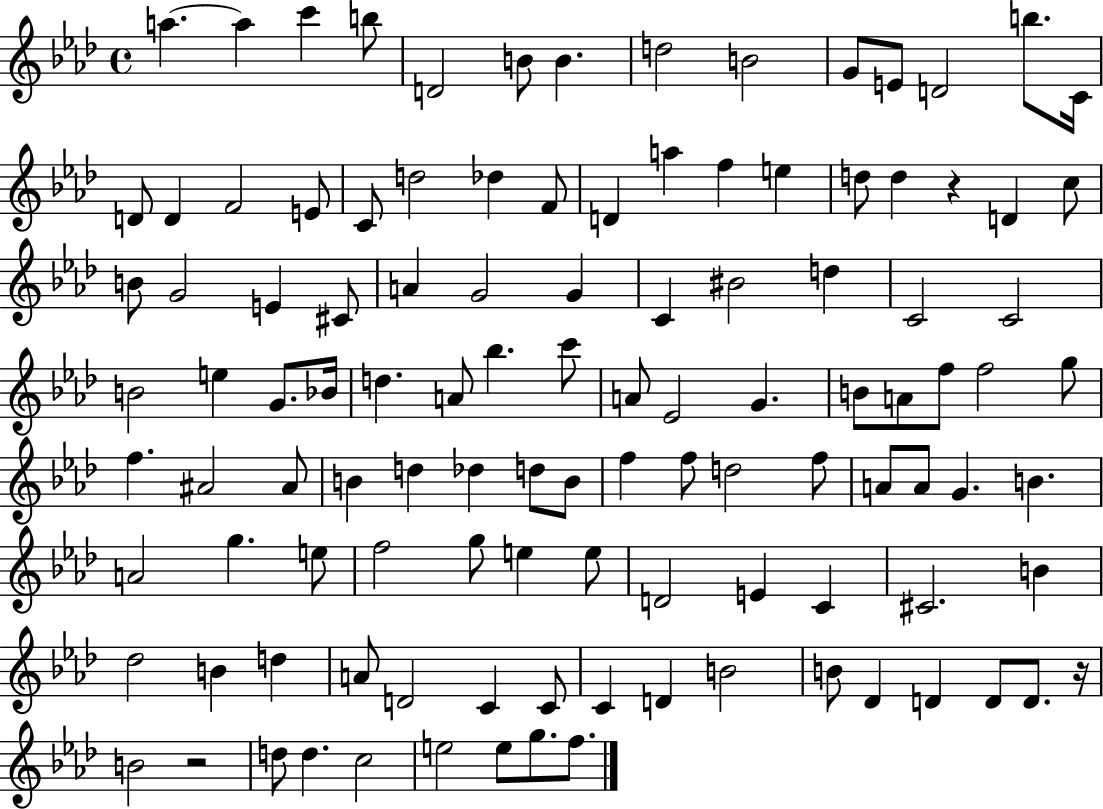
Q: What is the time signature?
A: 4/4